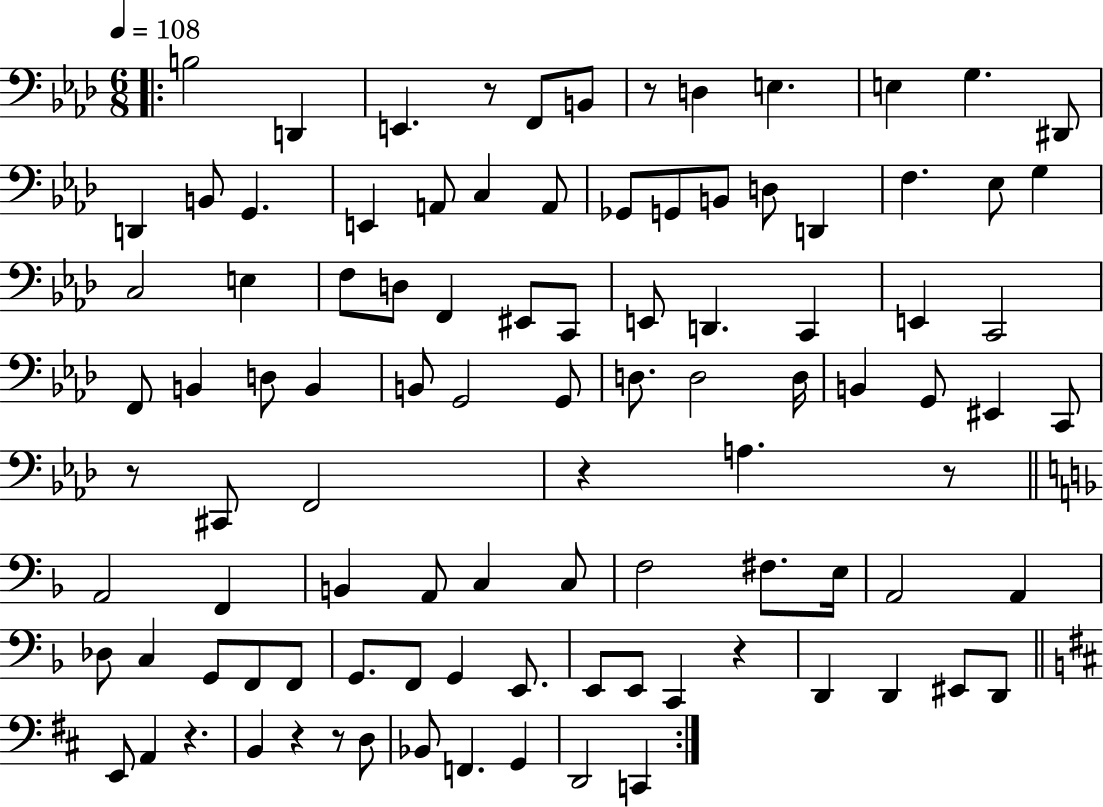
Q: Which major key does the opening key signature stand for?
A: Ab major